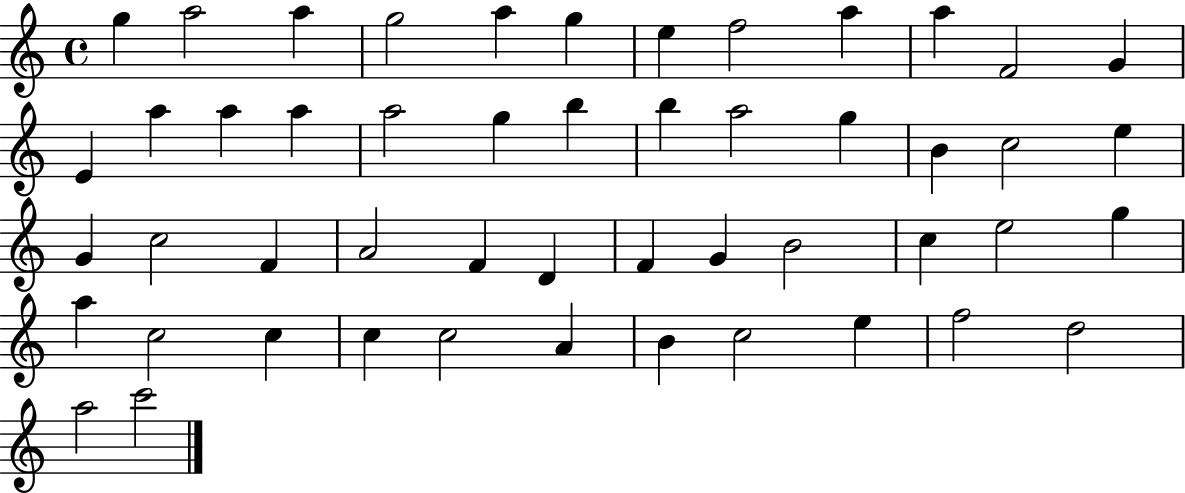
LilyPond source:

{
  \clef treble
  \time 4/4
  \defaultTimeSignature
  \key c \major
  g''4 a''2 a''4 | g''2 a''4 g''4 | e''4 f''2 a''4 | a''4 f'2 g'4 | \break e'4 a''4 a''4 a''4 | a''2 g''4 b''4 | b''4 a''2 g''4 | b'4 c''2 e''4 | \break g'4 c''2 f'4 | a'2 f'4 d'4 | f'4 g'4 b'2 | c''4 e''2 g''4 | \break a''4 c''2 c''4 | c''4 c''2 a'4 | b'4 c''2 e''4 | f''2 d''2 | \break a''2 c'''2 | \bar "|."
}